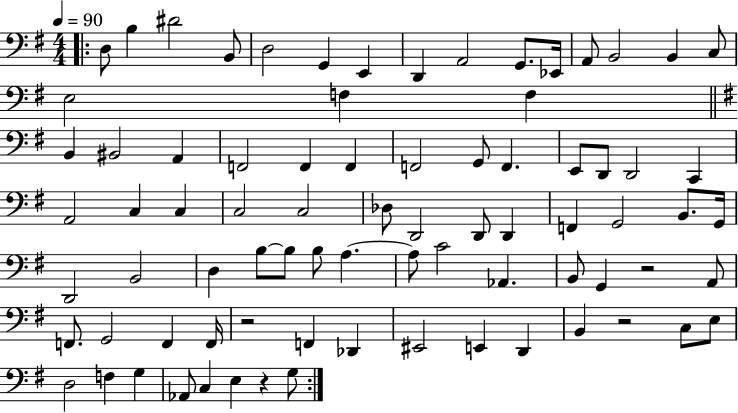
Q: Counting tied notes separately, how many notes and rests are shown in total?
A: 80